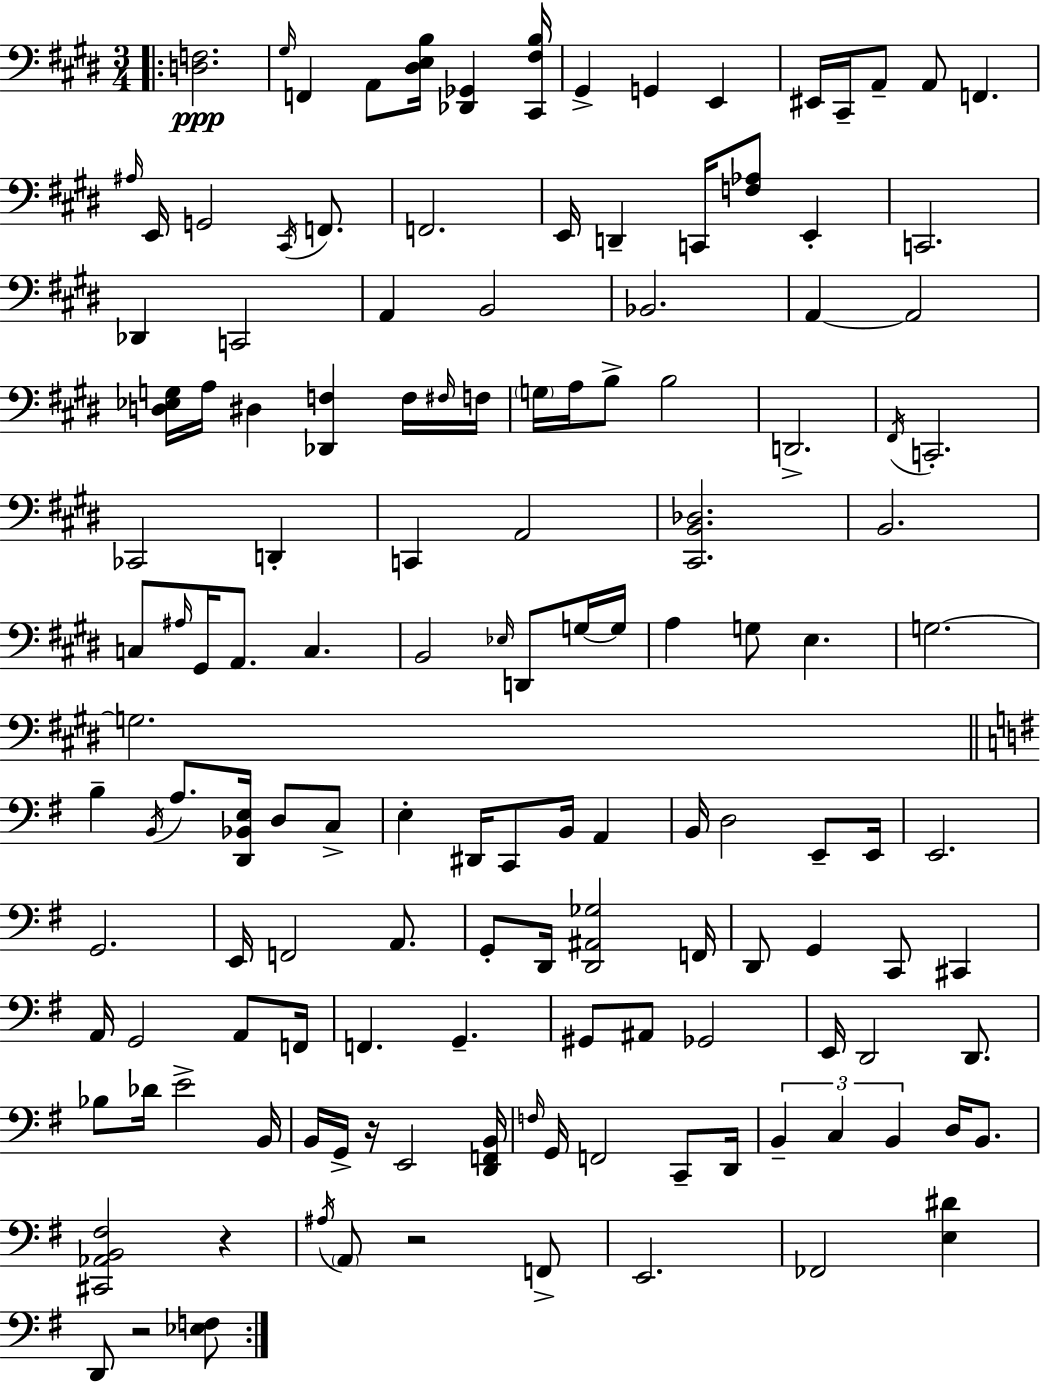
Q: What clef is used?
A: bass